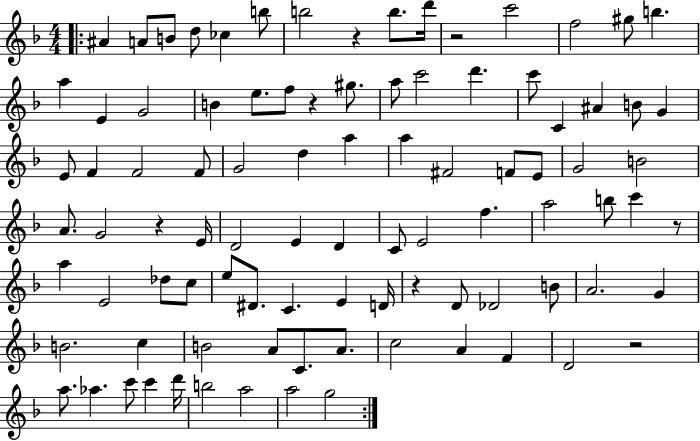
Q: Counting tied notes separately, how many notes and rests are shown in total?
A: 93